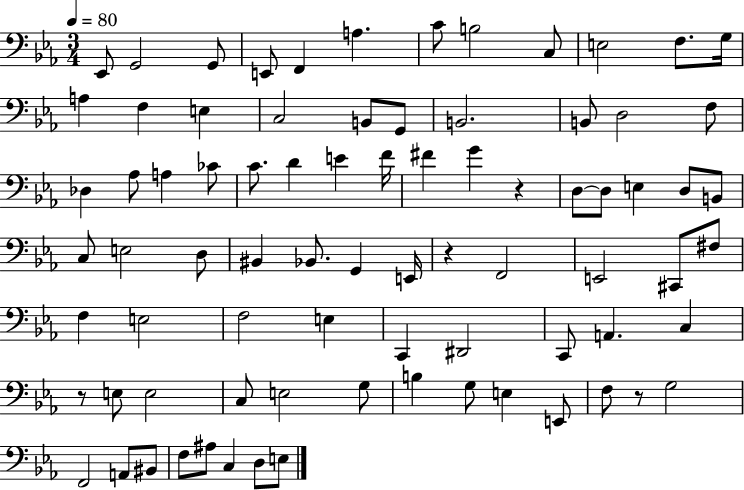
{
  \clef bass
  \numericTimeSignature
  \time 3/4
  \key ees \major
  \tempo 4 = 80
  ees,8 g,2 g,8 | e,8 f,4 a4. | c'8 b2 c8 | e2 f8. g16 | \break a4 f4 e4 | c2 b,8 g,8 | b,2. | b,8 d2 f8 | \break des4 aes8 a4 ces'8 | c'8. d'4 e'4 f'16 | fis'4 g'4 r4 | d8~ d8 e4 d8 b,8 | \break c8 e2 d8 | bis,4 bes,8. g,4 e,16 | r4 f,2 | e,2 cis,8 fis8 | \break f4 e2 | f2 e4 | c,4 dis,2 | c,8 a,4. c4 | \break r8 e8 e2 | c8 e2 g8 | b4 g8 e4 e,8 | f8 r8 g2 | \break f,2 a,8 bis,8 | f8 ais8 c4 d8 e8 | \bar "|."
}